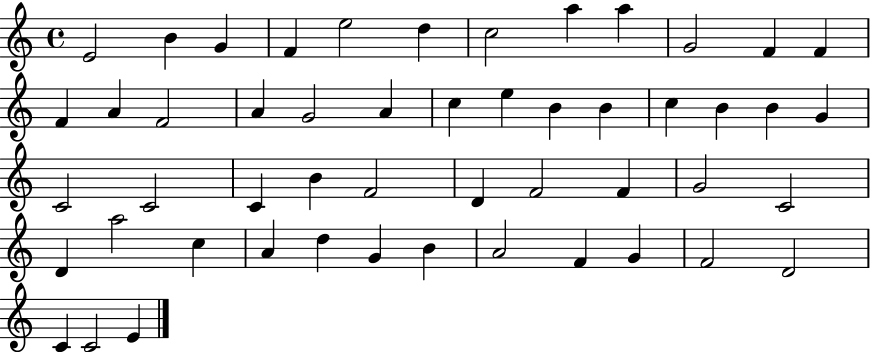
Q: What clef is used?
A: treble